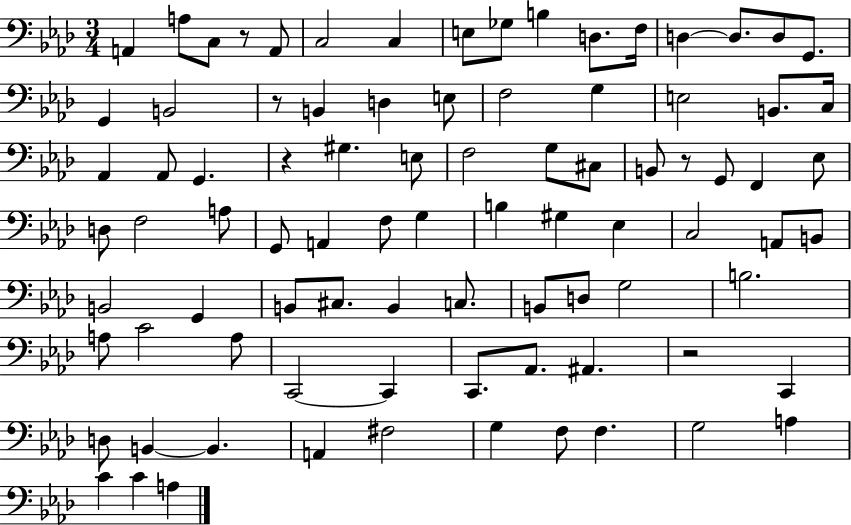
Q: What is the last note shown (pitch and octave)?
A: A3